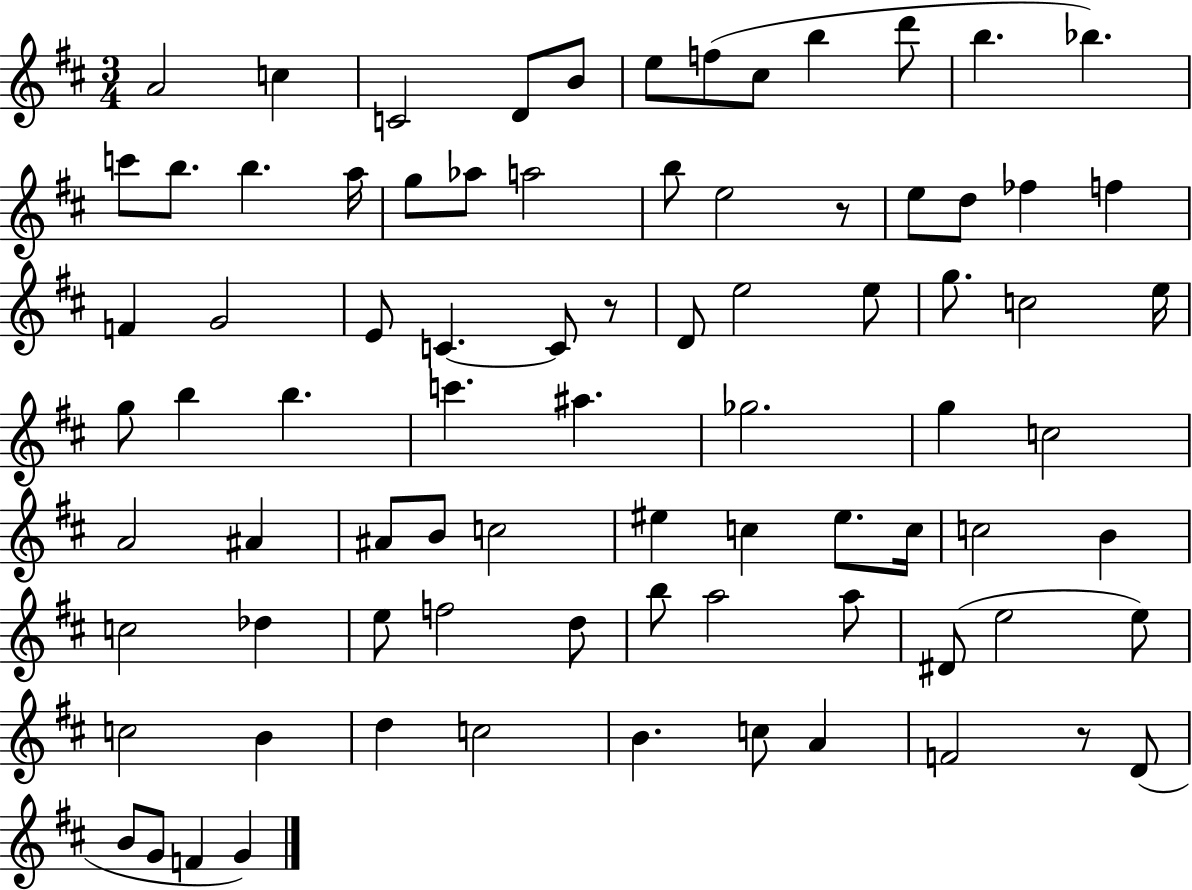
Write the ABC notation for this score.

X:1
T:
M:3/4
L:1/8
K:D
A4 =c2 | =C4 D B | e (=f c b2 d' | b3 _b3) |
=c' b3/2 b3 a/2 | g _a =a4 | b e4 z | e d _f2 =f2 |
=F2 G4 | E =C3- =C z | D e4 e | g3/2 =c4 e/2 |
g b2 b3 | =c'3 ^a3 | _g6 | g2 =c4 |
A4 ^A2 | ^A B =c4 | ^e2 =c2 ^e3/2 =c/2 | =c4 B2 |
=c4 _d2 | e =f4 d | b a4 a | (^D e4 e) |
=c4 B2 | d2 =c4 | B3 =c A2 | =F4 z (D |
B G =F2 G2) |]